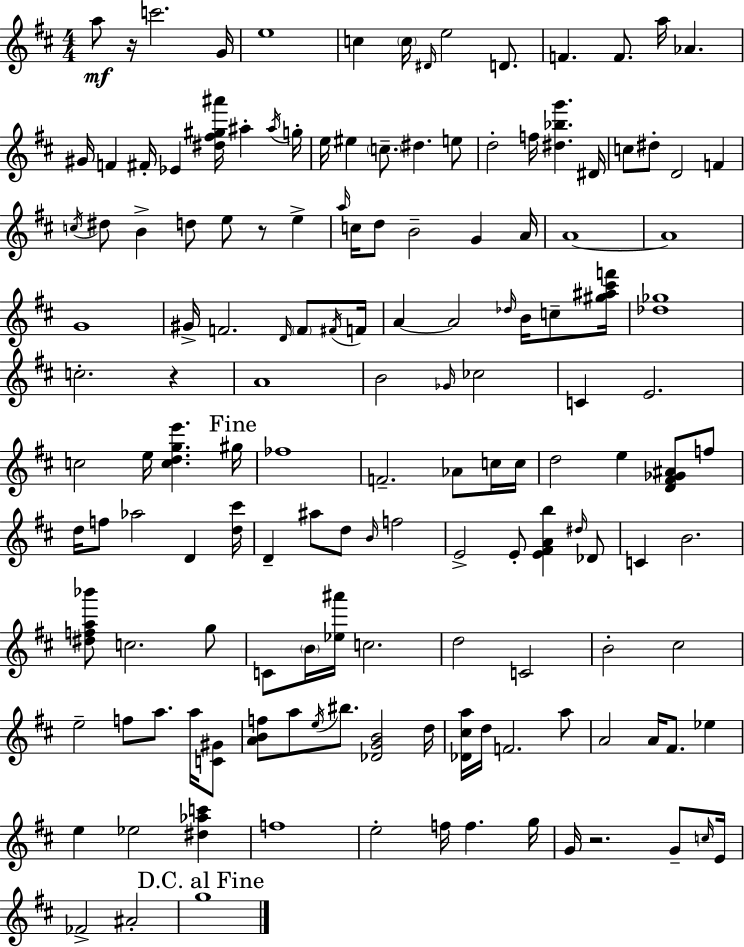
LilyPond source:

{
  \clef treble
  \numericTimeSignature
  \time 4/4
  \key d \major
  a''8\mf r16 c'''2. g'16 | e''1 | c''4 \parenthesize c''16 \grace { dis'16 } e''2 d'8. | f'4. f'8. a''16 aes'4. | \break gis'16 f'4 fis'16-. ees'4 <dis'' fis'' gis'' ais'''>16 ais''4-. \acciaccatura { ais''16 } g''16-. | e''16 eis''4 \parenthesize c''8.-- dis''4. e''8 | d''2-. f''16 <dis'' bes'' g'''>4. dis'16 | c''8 dis''8-. d'2 f'4 | \break \acciaccatura { c''16 } dis''8 b'4-> d''8 e''8 r8 e''4-> | \grace { a''16 } c''16 d''8 b'2-- g'4 a'16 | a'1~ | a'1 | \break g'1 | gis'16-> f'2. \grace { d'16 } \parenthesize f'8 \acciaccatura { fis'16 } f'16 | a'4~ a'2 \grace { des''16 } b'16 c''8-- <gis'' ais'' cis''' f'''>16 | <des'' ges''>1 | \break c''2.-. r4 | a'1 | b'2 \grace { ges'16 } ces''2 | c'4 e'2. | \break c''2 e''16 <c'' d'' g'' e'''>4. gis''16 | \once \override Score.RehearsalMark.break-visibility = #begin-of-line-invisible \once \override Score.RehearsalMark.self-alignment-X = #RIGHT \mark "Fine" fes''1 | f'2.-- aes'8 c''16 c''16 | d''2 e''4 <d' fis' ges' ais'>8 f''8 | \break d''16 f''8 aes''2 d'4 <d'' cis'''>16 | d'4-- ais''8 d''8 \grace { b'16 } f''2 | e'2-> e'8-. <e' fis' a' b''>4 \grace { dis''16 } des'8 | c'4 b'2. | \break <dis'' f'' a'' bes'''>8 c''2. g''8 | c'8 \parenthesize b'16 <ees'' ais'''>16 c''2. | d''2 c'2 | b'2-. cis''2 | \break e''2-- f''8 a''8. a''16 <c' gis'>8 | <a' b' f''>8 a''8 \acciaccatura { e''16 } bis''8. <des' g' b'>2 d''16 | <des' cis'' a''>16 d''16 f'2. a''8 | a'2 a'16 fis'8. ees''4 | \break e''4 ees''2 <dis'' aes'' c'''>4 | f''1 | e''2-. f''16 f''4. g''16 | g'16 r2. g'8-- \grace { c''16 } e'16 | \break fes'2-> ais'2-. | g''1 | \once \override Score.RehearsalMark.break-visibility = #begin-of-line-invisible \once \override Score.RehearsalMark.self-alignment-X = #RIGHT \mark "D.C. al Fine" \bar "|."
}